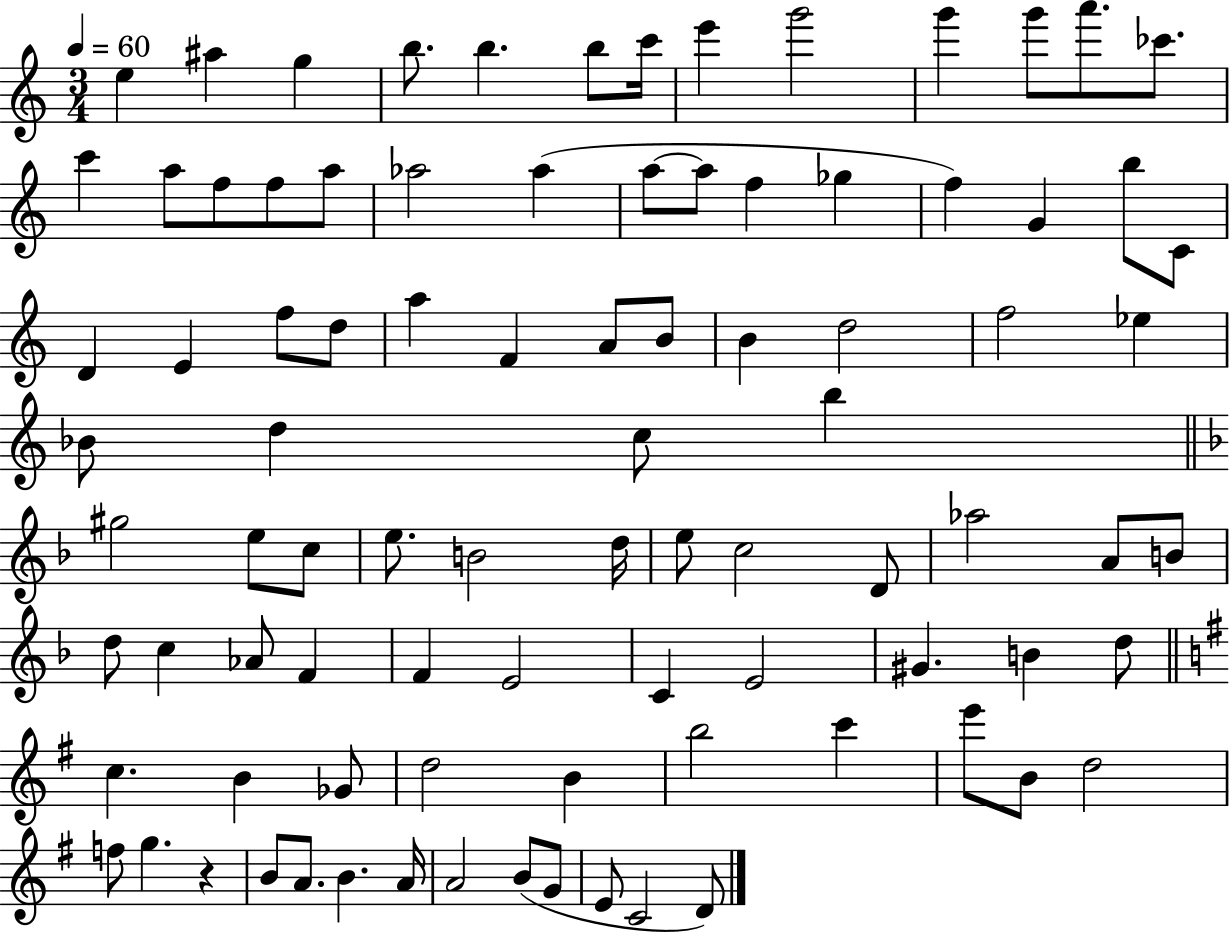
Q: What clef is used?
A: treble